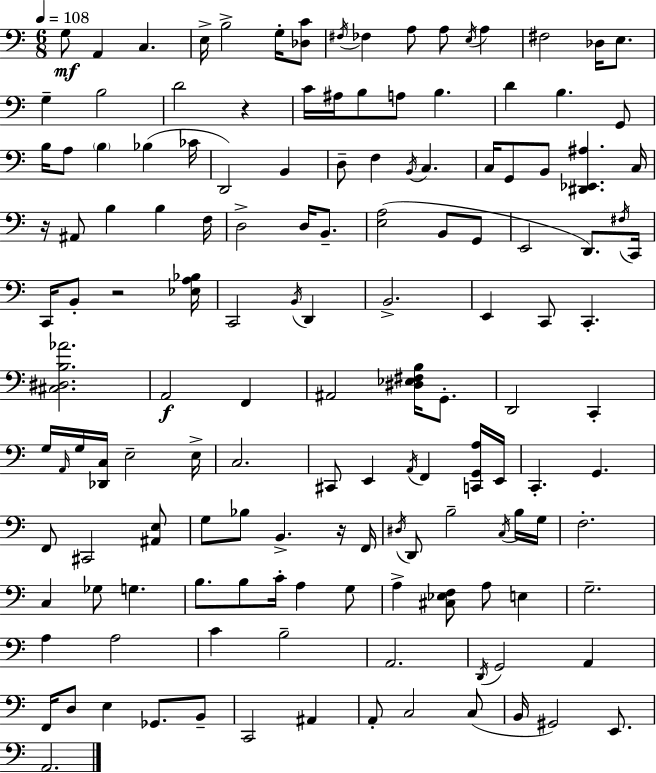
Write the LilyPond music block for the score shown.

{
  \clef bass
  \numericTimeSignature
  \time 6/8
  \key a \minor
  \tempo 4 = 108
  g8\mf a,4 c4. | e16-> b2-> g16-. <des c'>8 | \acciaccatura { fis16 } fes4 a8 a8 \acciaccatura { e16 } a4 | fis2 des16 e8. | \break g4-- b2 | d'2 r4 | c'16 ais16 b8 a8 b4. | d'4 b4. g,8 | \break b16 a8 \parenthesize b4 bes4( ces'16 | d,2) b,4 | d8-- f4 \acciaccatura { b,16 } c4. | c16 g,8 b,8 <dis, ees, ais>4. c16 | \break r16 ais,8 b4 b4 f16 | d2-> d16 b,8.-- | <e a>2( b,8 g,8 | e,2 d,8.) \acciaccatura { fis16 } c,16 | \break c,16 b,8-. r2 <ees a bes>16 | c,2 \acciaccatura { b,16 } d,4 | b,2.-> | e,4 c,8 c,4.-. | \break <cis dis b aes'>2. | a,2\f f,4 | ais,2 <dis ees fis b>16 g,8.-. | d,2 c,4-. | \break g16 \grace { a,16 } g16 <des, c>16 e2-- e16-> | c2. | cis,8 e,4 \acciaccatura { a,16 } f,4 <c, g, a>16 e,16 | c,4.-. g,4. | \break f,8 cis,2 <ais, e>8 | g8 bes8 b,4.-> r16 f,16 | \acciaccatura { dis16 } d,8 b2-- \acciaccatura { c16 } b16 g16 | f2.-. | \break c4 ges8 g4. | b8. b8 c'16-. a4 g8 | a4-> <cis ees f>8 a8 e4 | g2.-- | \break a4 a2 | c'4 b2-- | a,2. | \acciaccatura { d,16 } g,2 a,4 | \break f,16 d8 e4 ges,8. b,8-- | c,2 ais,4 | a,8-. c2 c8( | b,16 gis,2) e,8. | \break a,2. | \bar "|."
}